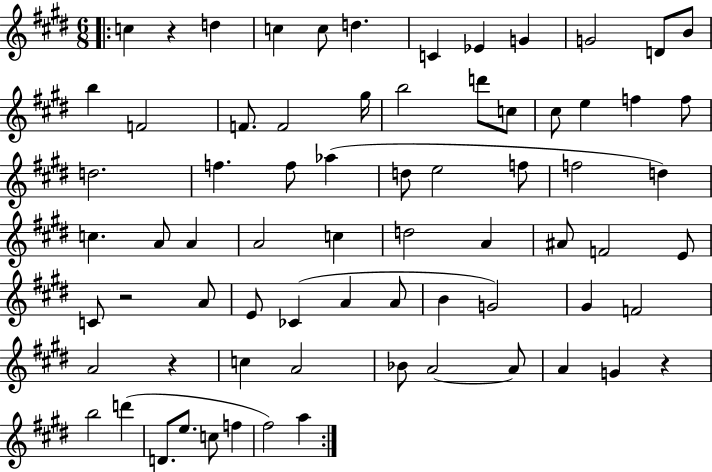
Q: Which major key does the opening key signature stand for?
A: E major